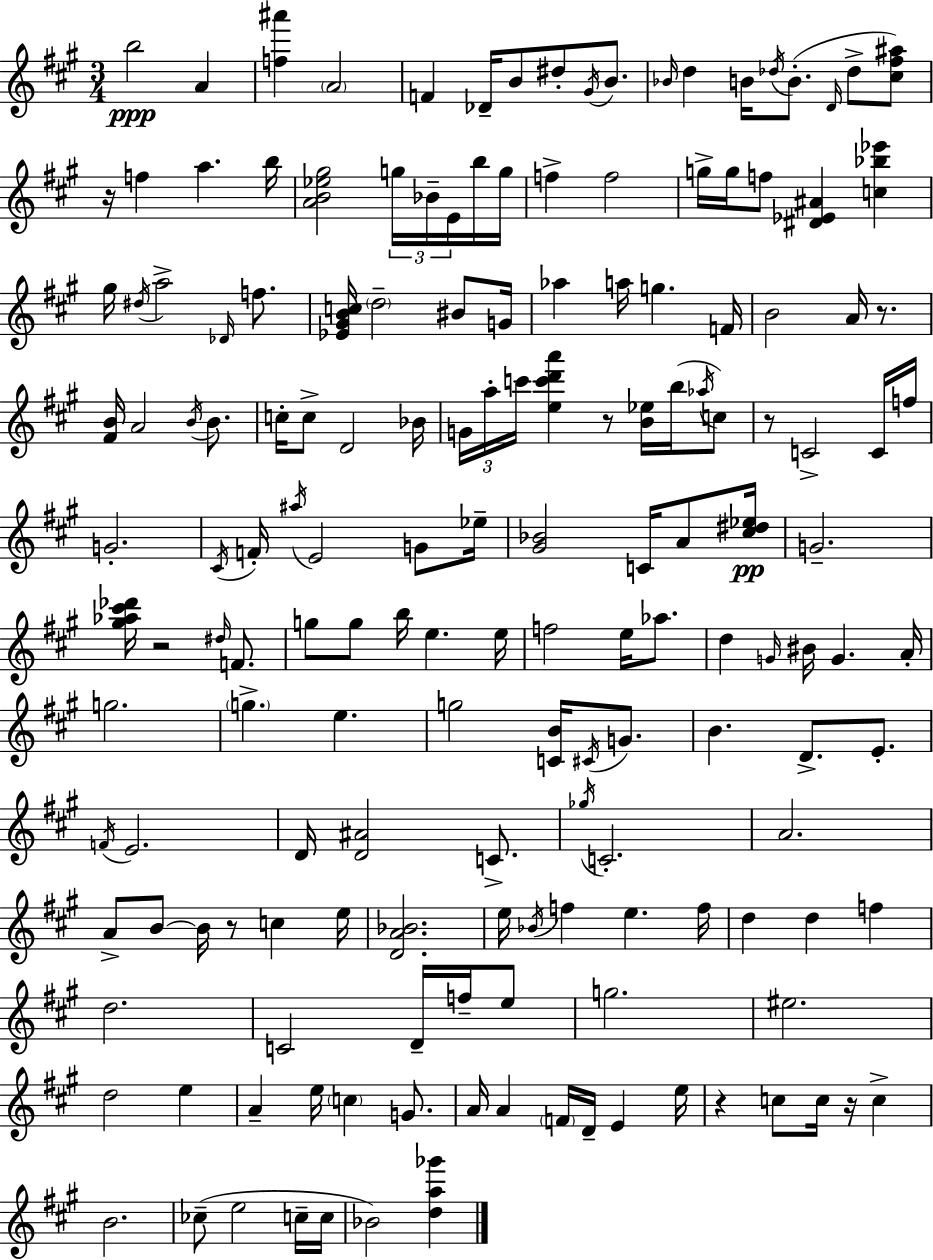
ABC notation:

X:1
T:
M:3/4
L:1/8
K:A
!ppp!b4 A2 | [=f^a']2 =A4 | =F2 !tenuto!_D/2 B .^d {/G/2} B3/2 | {_B/2} d2 =B/2 {/_d/2} (.=B3/2 {=D/2} !accent!_d [cf^a]) |
z/2 =f2 a3 b/2 | [AB_eg]4 (3=g/2 !tenuto!_B/2 =E/2 =b/2 =g/2 | !accent!=f2 =f4 | !accent!=g/2 =g/2 =f [^D_E^A]2 [=c_b_e']2 |
g/2 {/^d/2} !accent!a4 {_D/2} =f3/2 | [_EGB=c]/2 !tenuto!d4 ^B =G/2 | _a2 =a/2 =g3 =F/2 | B4 A/2 z3/2 |
[FB]/2 A4 {/B/2} B3/2 | .=c/2 !accent!=c D4 _B/2 | (3=G/2 .a/2 =c'/2 [e=c'd'a']2 z [B_e]/2 (b/2 {/_a/2} =c) | z !accent!=C4 =C/2 =f/2 |
.=G6 | {/C/2} .=F/2 {/^a/2} E4 =G !tenuto!_e/2 | [G_B]4 =C/2 A !pp![^c^d_e]/2 | !tenuto!=G6 |
[g_ac'_d']/2 z4 {^d/2} =F3/2 | =g =g b/2 e3 e/2 | =f4 e/2 _a3/2 | d2 {=G/2} ^B/2 =G3 .A/2 |
=g6 | !accent!=g3 e3 | =g4 [=CB]/2 {/^C/2} =G3/2 | B3 !accent!D3/2 .E3/2 |
{/=F/2} E6 | D/2 [D^A]4 !accent!=C3/2 | {/_g/2} .=C6 | A6 |
!accent!A B- B/2 z =c2 e/2 | [DA_B]6 | e/2 {/_B/2} =f2 e3 =f/2 | d2 d2 =f2 |
d6 | =C4 !tenuto!D/2 !tenuto!=f/2 e | =g6 | ^e6 |
d4 e2 | !tenuto!A2 e/2 =c2 =G3/2 | A/2 A2 =F/2 !tenuto!D/2 E2 e/2 | z2 =c =c/2 z/2 !accent!=c2 |
B6 | (!tenuto!_c e4 !tenuto!=c/2 =c/2 | _B4) [da_g']2 |]